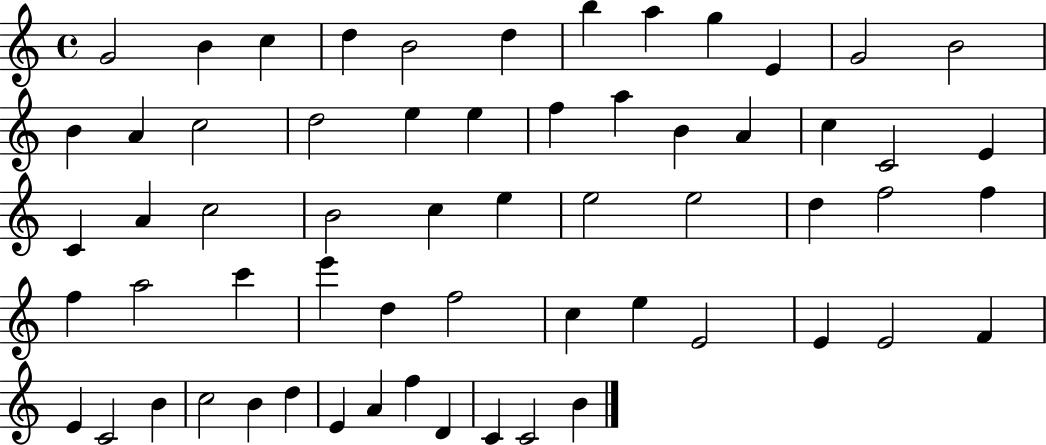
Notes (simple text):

G4/h B4/q C5/q D5/q B4/h D5/q B5/q A5/q G5/q E4/q G4/h B4/h B4/q A4/q C5/h D5/h E5/q E5/q F5/q A5/q B4/q A4/q C5/q C4/h E4/q C4/q A4/q C5/h B4/h C5/q E5/q E5/h E5/h D5/q F5/h F5/q F5/q A5/h C6/q E6/q D5/q F5/h C5/q E5/q E4/h E4/q E4/h F4/q E4/q C4/h B4/q C5/h B4/q D5/q E4/q A4/q F5/q D4/q C4/q C4/h B4/q